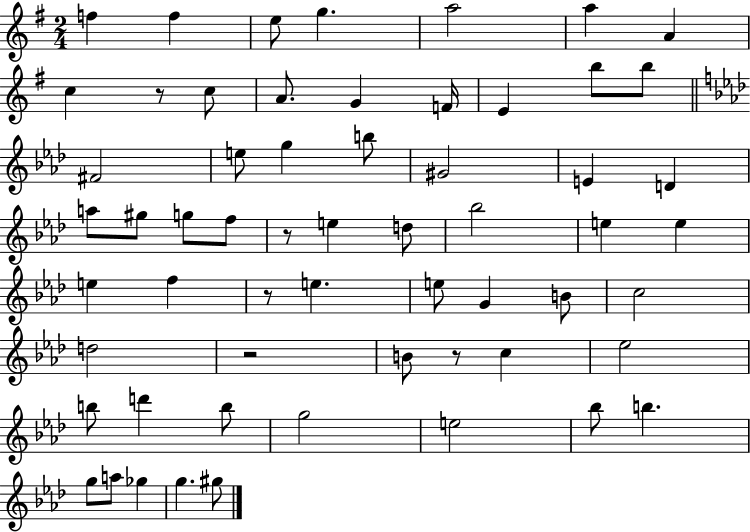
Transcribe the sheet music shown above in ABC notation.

X:1
T:
M:2/4
L:1/8
K:G
=f2 =f2 | e g3 | a4 | a2 A2 |
c2 z c | A3/2 G2 =F/2 | E2 b b ||
K:Fm
^F4 | =e g2 =b | ^G4 | =E2 =D2 |
=a ^g =g f | z =e2 =d | b4 | =e2 =e2 |
=e2 f2 | z =e3 | =e G2 =B | c4 |
=d4 | z4 | =B z c2 | e4 |
=b =d'2 =b | g4 | =e4 | b =b3 |
g =a _g2 | g3 ^g |]